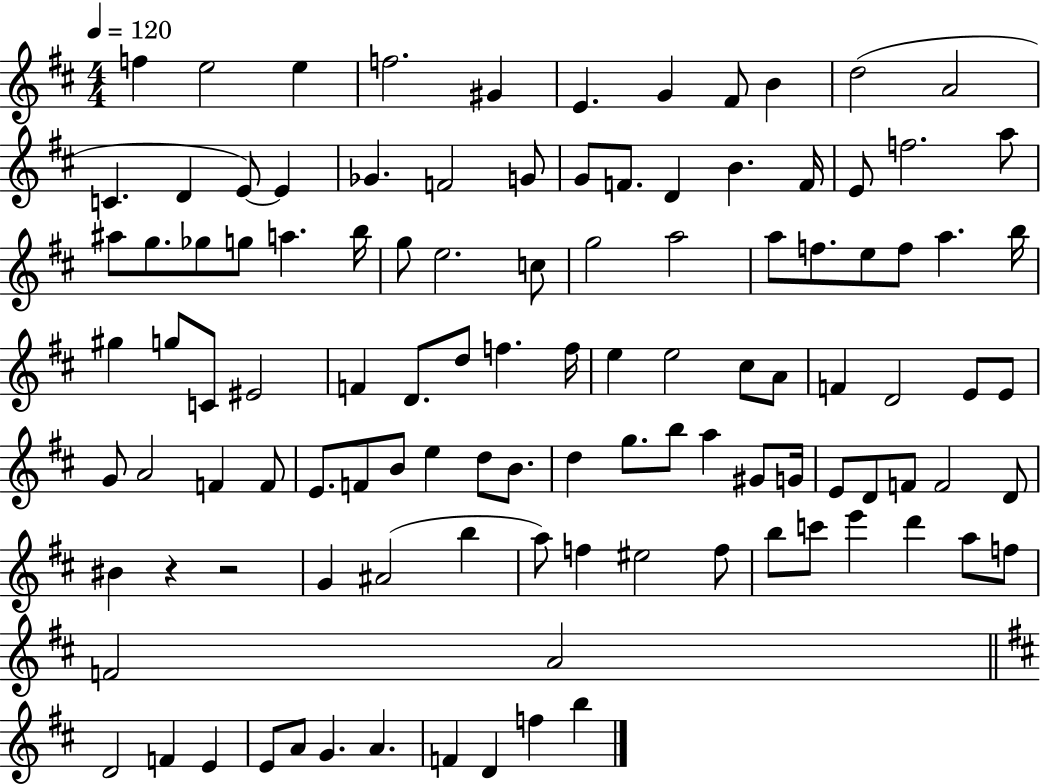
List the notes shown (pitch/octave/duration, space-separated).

F5/q E5/h E5/q F5/h. G#4/q E4/q. G4/q F#4/e B4/q D5/h A4/h C4/q. D4/q E4/e E4/q Gb4/q. F4/h G4/e G4/e F4/e. D4/q B4/q. F4/s E4/e F5/h. A5/e A#5/e G5/e. Gb5/e G5/e A5/q. B5/s G5/e E5/h. C5/e G5/h A5/h A5/e F5/e. E5/e F5/e A5/q. B5/s G#5/q G5/e C4/e E#4/h F4/q D4/e. D5/e F5/q. F5/s E5/q E5/h C#5/e A4/e F4/q D4/h E4/e E4/e G4/e A4/h F4/q F4/e E4/e. F4/e B4/e E5/q D5/e B4/e. D5/q G5/e. B5/e A5/q G#4/e G4/s E4/e D4/e F4/e F4/h D4/e B#4/q R/q R/h G4/q A#4/h B5/q A5/e F5/q E#5/h F5/e B5/e C6/e E6/q D6/q A5/e F5/e F4/h A4/h D4/h F4/q E4/q E4/e A4/e G4/q. A4/q. F4/q D4/q F5/q B5/q